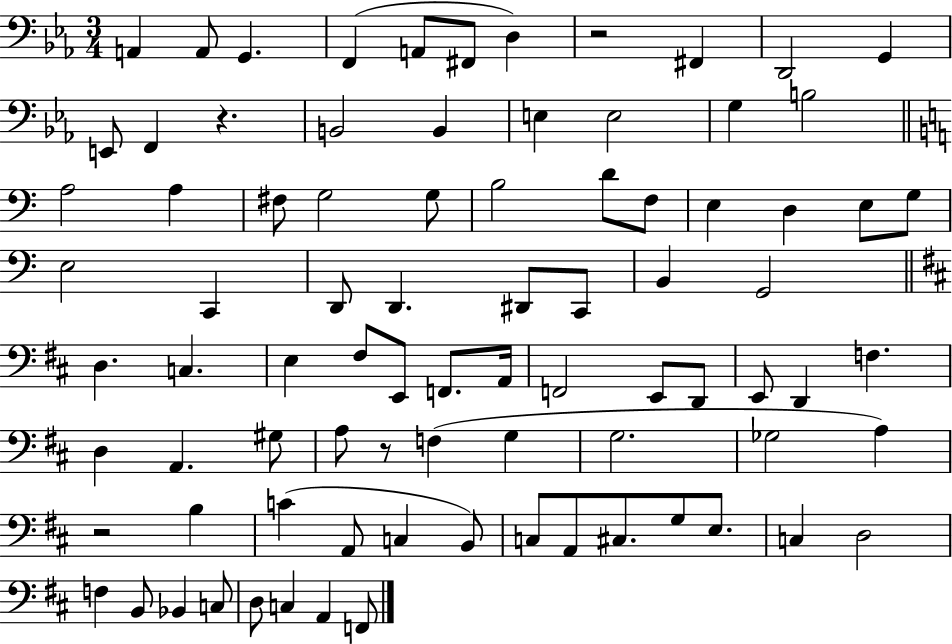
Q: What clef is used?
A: bass